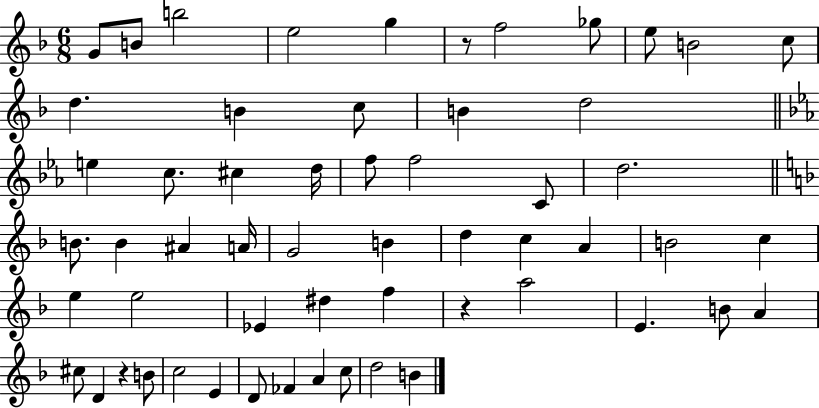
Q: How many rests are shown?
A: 3